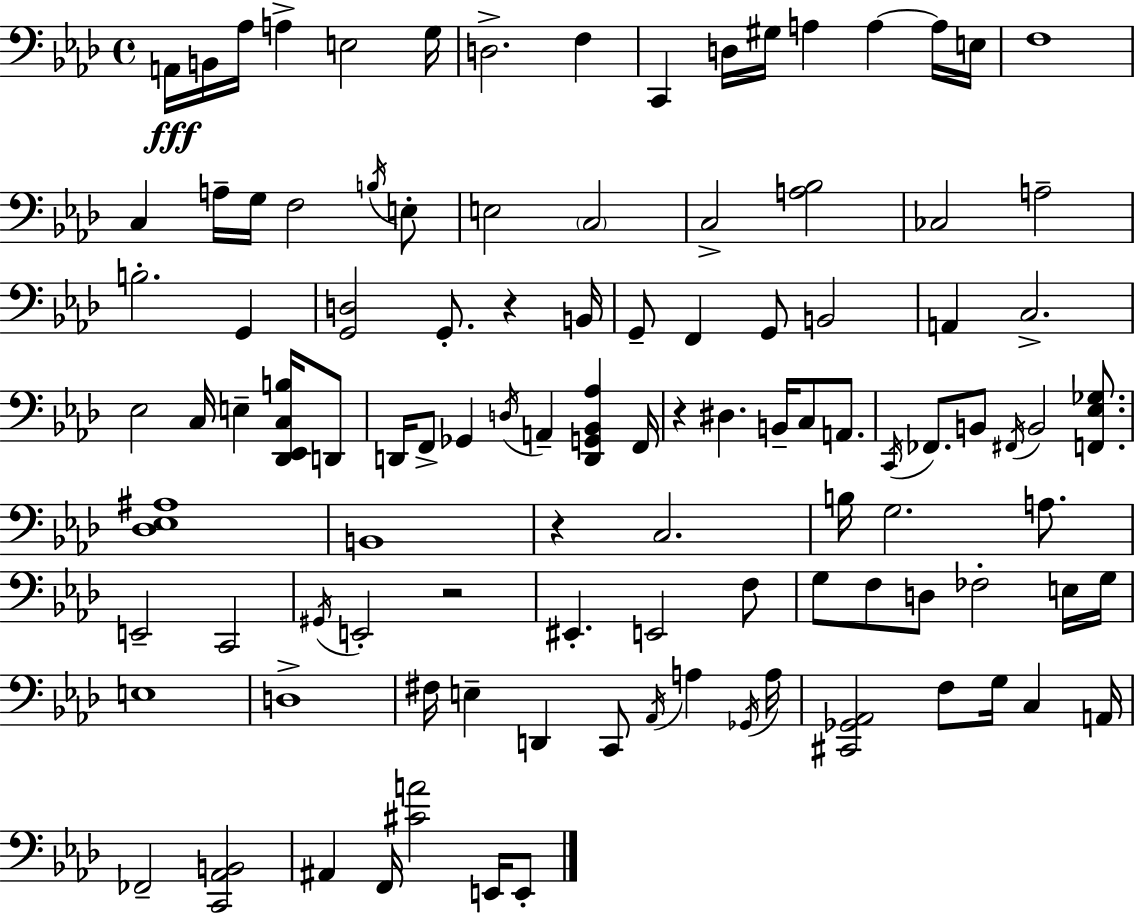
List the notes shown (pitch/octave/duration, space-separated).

A2/s B2/s Ab3/s A3/q E3/h G3/s D3/h. F3/q C2/q D3/s G#3/s A3/q A3/q A3/s E3/s F3/w C3/q A3/s G3/s F3/h {B3/s} E3/e E3/h C3/h C3/h [A3,Bb3]/h Cb3/h A3/h B3/h. G2/q [G2,D3]/h G2/e. R/q B2/s G2/e F2/q G2/e B2/h A2/q C3/h. Eb3/h C3/s E3/q [Db2,Eb2,C3,B3]/s D2/e D2/s F2/e Gb2/q {D3/s} A2/q [D2,G2,Bb2,Ab3]/q F2/s R/q D#3/q. B2/s C3/e A2/e. {C2/s} Fb2/e. B2/e {F#2/s} B2/h [F2,Eb3,Gb3]/e. [Db3,Eb3,A#3]/w B2/w R/q C3/h. B3/s G3/h. A3/e. E2/h C2/h {G#2/s} E2/h R/h E#2/q. E2/h F3/e G3/e F3/e D3/e Fb3/h E3/s G3/s E3/w D3/w F#3/s E3/q D2/q C2/e {Ab2/s} A3/q {Gb2/s} A3/s [C#2,Gb2,Ab2]/h F3/e G3/s C3/q A2/s Fb2/h [C2,Ab2,B2]/h A#2/q F2/s [C#4,A4]/h E2/s E2/e